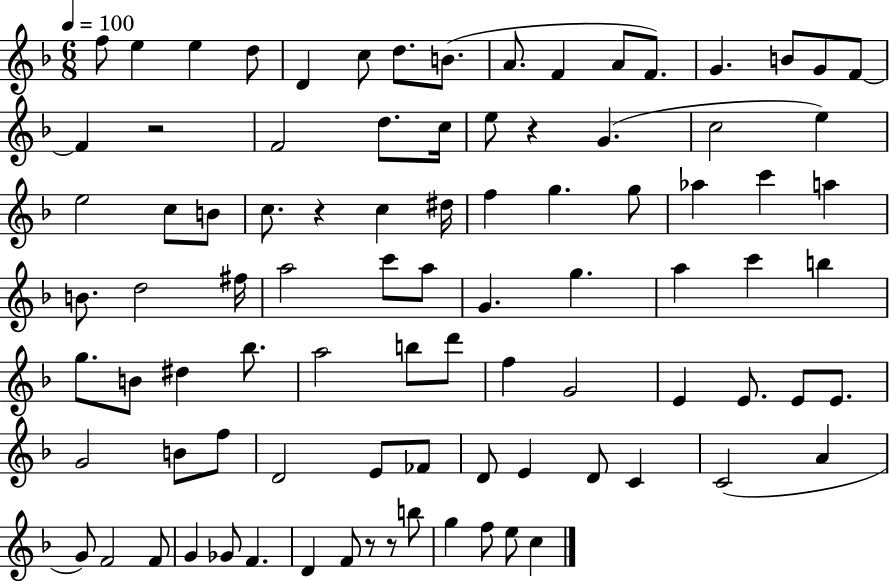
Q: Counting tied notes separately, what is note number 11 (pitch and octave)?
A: A4